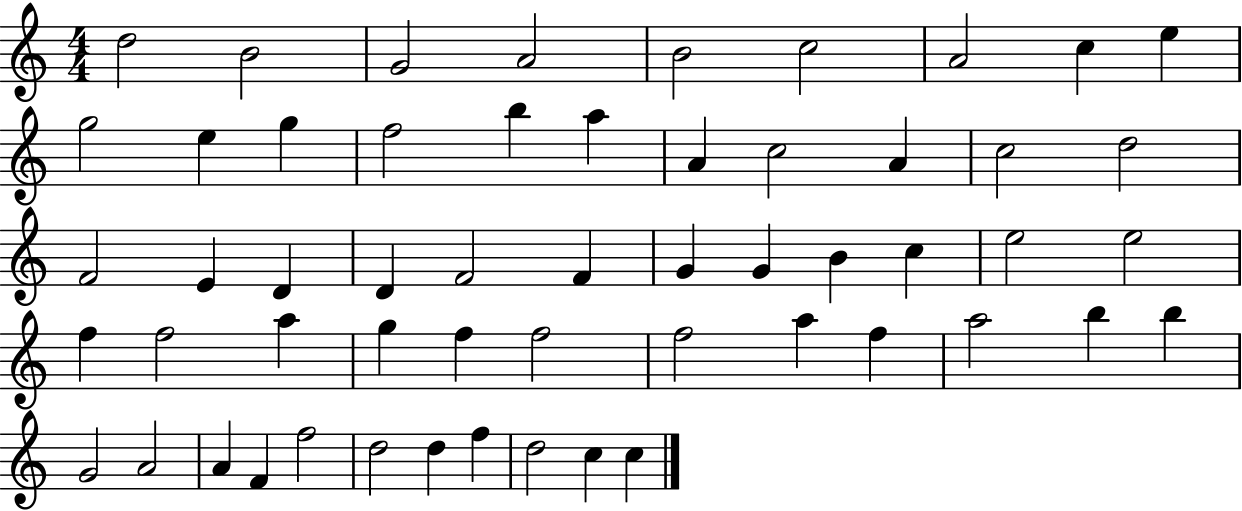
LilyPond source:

{
  \clef treble
  \numericTimeSignature
  \time 4/4
  \key c \major
  d''2 b'2 | g'2 a'2 | b'2 c''2 | a'2 c''4 e''4 | \break g''2 e''4 g''4 | f''2 b''4 a''4 | a'4 c''2 a'4 | c''2 d''2 | \break f'2 e'4 d'4 | d'4 f'2 f'4 | g'4 g'4 b'4 c''4 | e''2 e''2 | \break f''4 f''2 a''4 | g''4 f''4 f''2 | f''2 a''4 f''4 | a''2 b''4 b''4 | \break g'2 a'2 | a'4 f'4 f''2 | d''2 d''4 f''4 | d''2 c''4 c''4 | \break \bar "|."
}